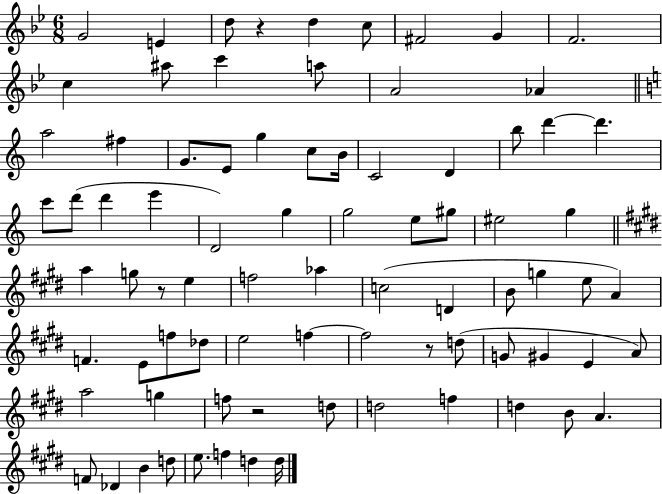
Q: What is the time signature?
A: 6/8